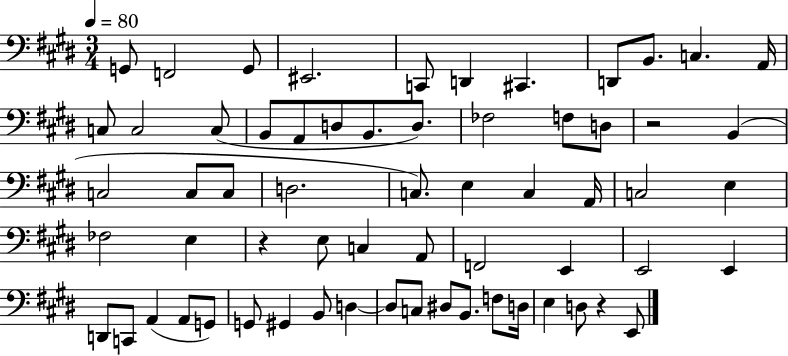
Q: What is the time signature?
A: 3/4